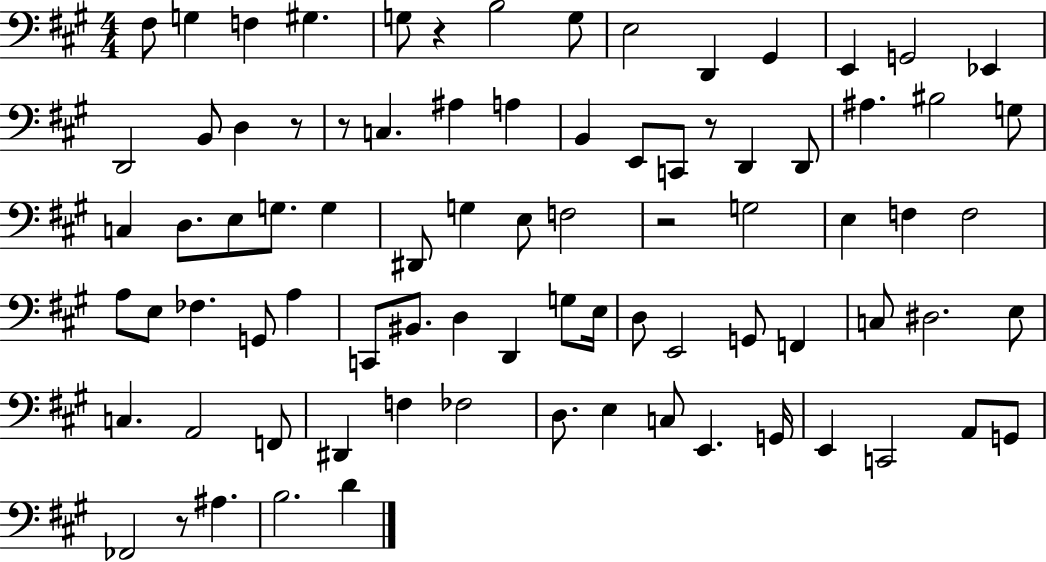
{
  \clef bass
  \numericTimeSignature
  \time 4/4
  \key a \major
  fis8 g4 f4 gis4. | g8 r4 b2 g8 | e2 d,4 gis,4 | e,4 g,2 ees,4 | \break d,2 b,8 d4 r8 | r8 c4. ais4 a4 | b,4 e,8 c,8 r8 d,4 d,8 | ais4. bis2 g8 | \break c4 d8. e8 g8. g4 | dis,8 g4 e8 f2 | r2 g2 | e4 f4 f2 | \break a8 e8 fes4. g,8 a4 | c,8 bis,8. d4 d,4 g8 e16 | d8 e,2 g,8 f,4 | c8 dis2. e8 | \break c4. a,2 f,8 | dis,4 f4 fes2 | d8. e4 c8 e,4. g,16 | e,4 c,2 a,8 g,8 | \break fes,2 r8 ais4. | b2. d'4 | \bar "|."
}